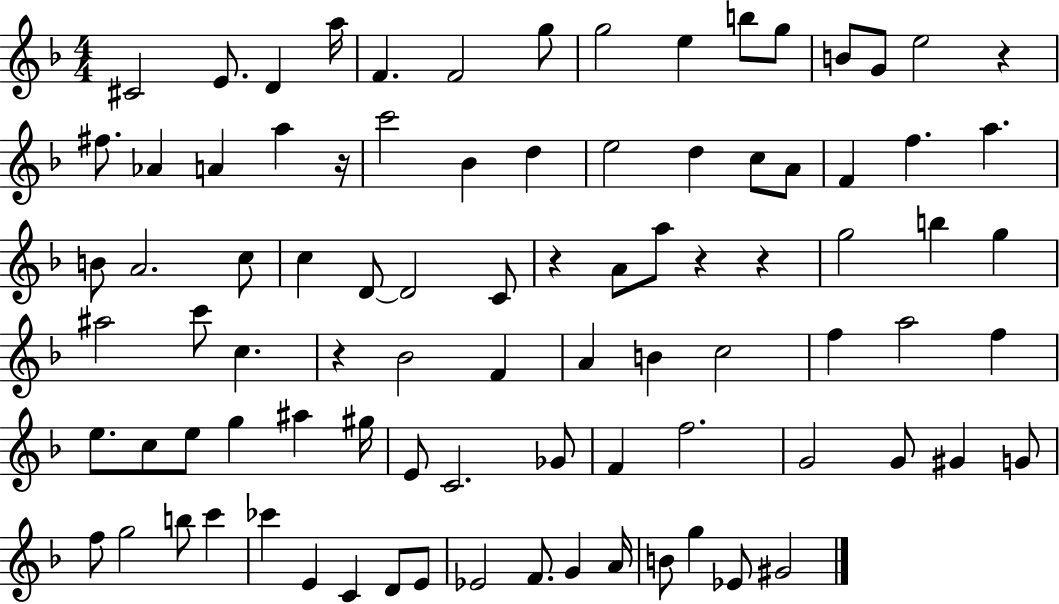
C#4/h E4/e. D4/q A5/s F4/q. F4/h G5/e G5/h E5/q B5/e G5/e B4/e G4/e E5/h R/q F#5/e. Ab4/q A4/q A5/q R/s C6/h Bb4/q D5/q E5/h D5/q C5/e A4/e F4/q F5/q. A5/q. B4/e A4/h. C5/e C5/q D4/e D4/h C4/e R/q A4/e A5/e R/q R/q G5/h B5/q G5/q A#5/h C6/e C5/q. R/q Bb4/h F4/q A4/q B4/q C5/h F5/q A5/h F5/q E5/e. C5/e E5/e G5/q A#5/q G#5/s E4/e C4/h. Gb4/e F4/q F5/h. G4/h G4/e G#4/q G4/e F5/e G5/h B5/e C6/q Cb6/q E4/q C4/q D4/e E4/e Eb4/h F4/e. G4/q A4/s B4/e G5/q Eb4/e G#4/h